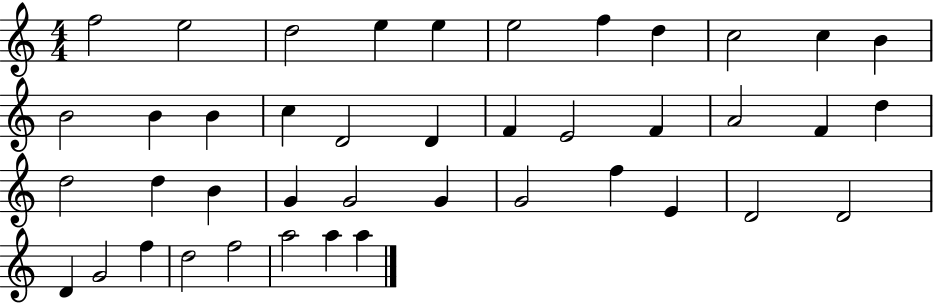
F5/h E5/h D5/h E5/q E5/q E5/h F5/q D5/q C5/h C5/q B4/q B4/h B4/q B4/q C5/q D4/h D4/q F4/q E4/h F4/q A4/h F4/q D5/q D5/h D5/q B4/q G4/q G4/h G4/q G4/h F5/q E4/q D4/h D4/h D4/q G4/h F5/q D5/h F5/h A5/h A5/q A5/q